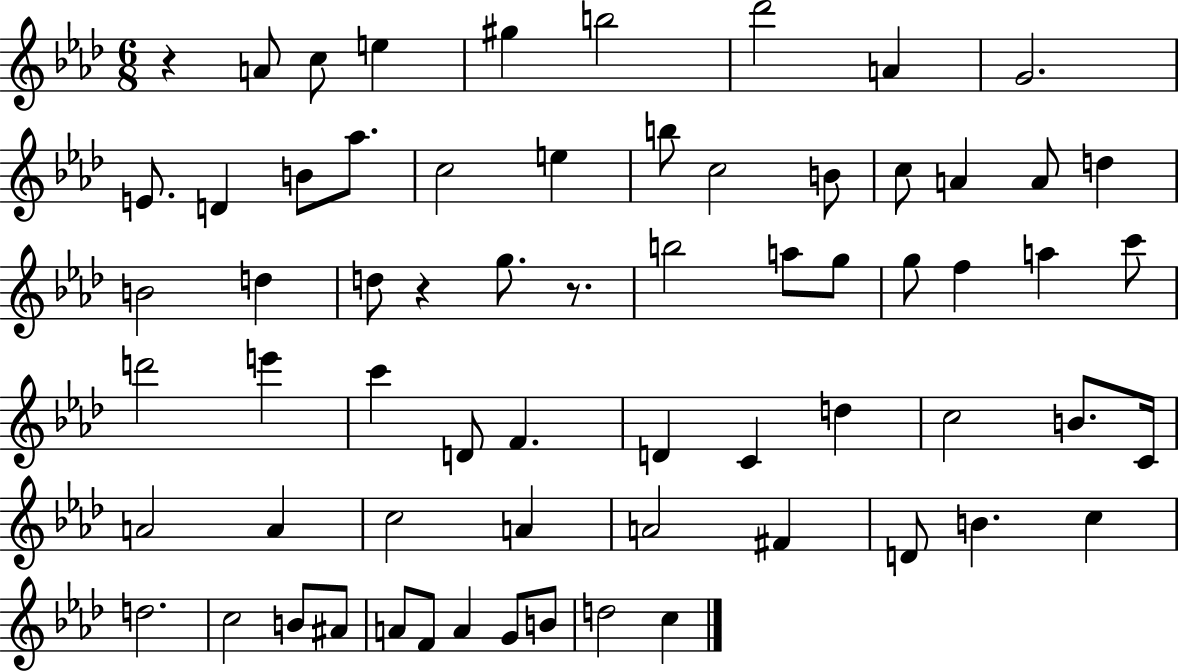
R/q A4/e C5/e E5/q G#5/q B5/h Db6/h A4/q G4/h. E4/e. D4/q B4/e Ab5/e. C5/h E5/q B5/e C5/h B4/e C5/e A4/q A4/e D5/q B4/h D5/q D5/e R/q G5/e. R/e. B5/h A5/e G5/e G5/e F5/q A5/q C6/e D6/h E6/q C6/q D4/e F4/q. D4/q C4/q D5/q C5/h B4/e. C4/s A4/h A4/q C5/h A4/q A4/h F#4/q D4/e B4/q. C5/q D5/h. C5/h B4/e A#4/e A4/e F4/e A4/q G4/e B4/e D5/h C5/q